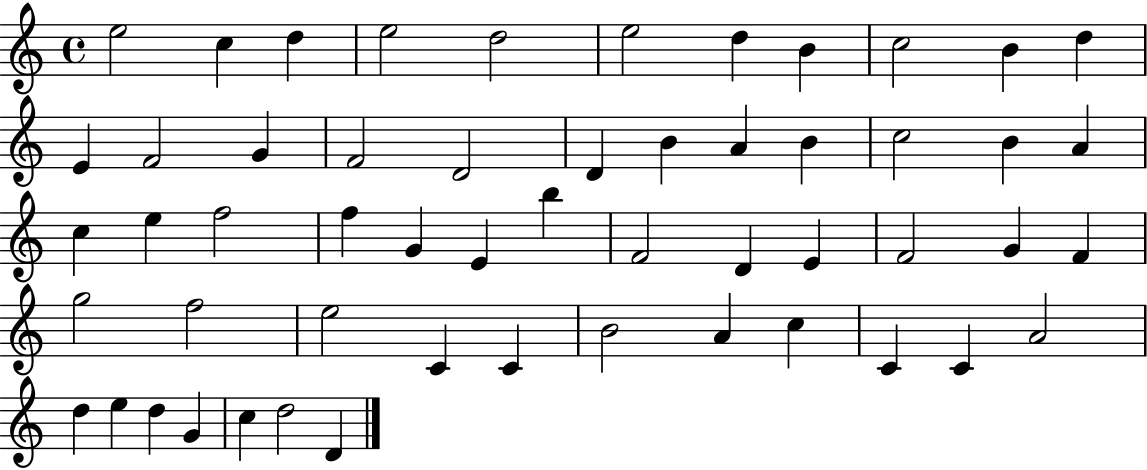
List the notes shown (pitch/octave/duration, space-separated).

E5/h C5/q D5/q E5/h D5/h E5/h D5/q B4/q C5/h B4/q D5/q E4/q F4/h G4/q F4/h D4/h D4/q B4/q A4/q B4/q C5/h B4/q A4/q C5/q E5/q F5/h F5/q G4/q E4/q B5/q F4/h D4/q E4/q F4/h G4/q F4/q G5/h F5/h E5/h C4/q C4/q B4/h A4/q C5/q C4/q C4/q A4/h D5/q E5/q D5/q G4/q C5/q D5/h D4/q